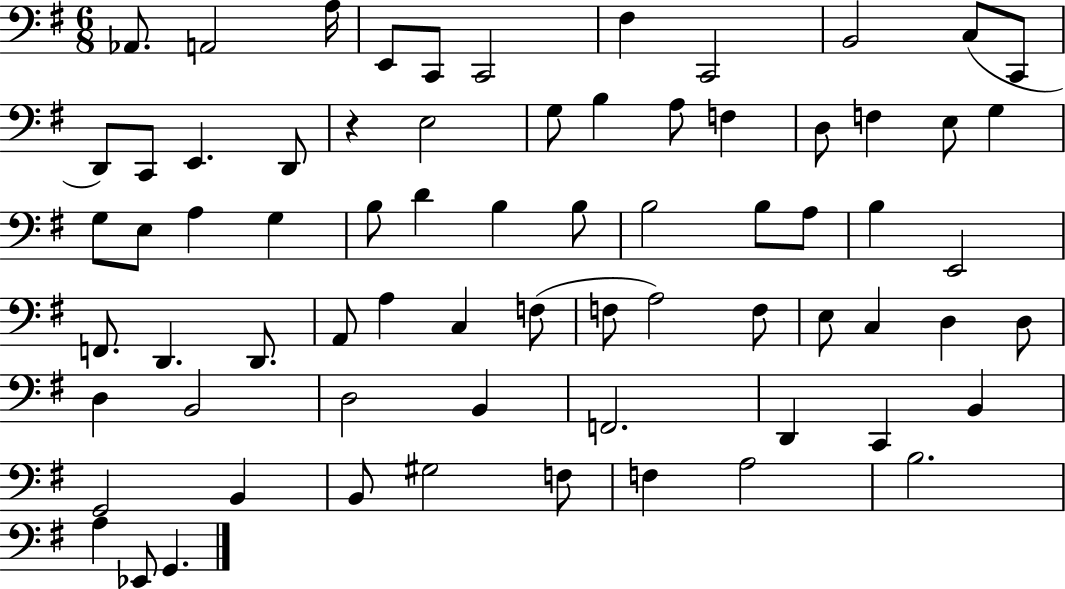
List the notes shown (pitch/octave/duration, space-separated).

Ab2/e. A2/h A3/s E2/e C2/e C2/h F#3/q C2/h B2/h C3/e C2/e D2/e C2/e E2/q. D2/e R/q E3/h G3/e B3/q A3/e F3/q D3/e F3/q E3/e G3/q G3/e E3/e A3/q G3/q B3/e D4/q B3/q B3/e B3/h B3/e A3/e B3/q E2/h F2/e. D2/q. D2/e. A2/e A3/q C3/q F3/e F3/e A3/h F3/e E3/e C3/q D3/q D3/e D3/q B2/h D3/h B2/q F2/h. D2/q C2/q B2/q G2/h B2/q B2/e G#3/h F3/e F3/q A3/h B3/h. A3/q Eb2/e G2/q.